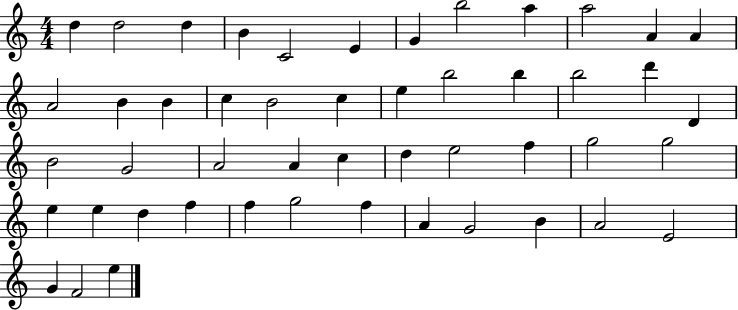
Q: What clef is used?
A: treble